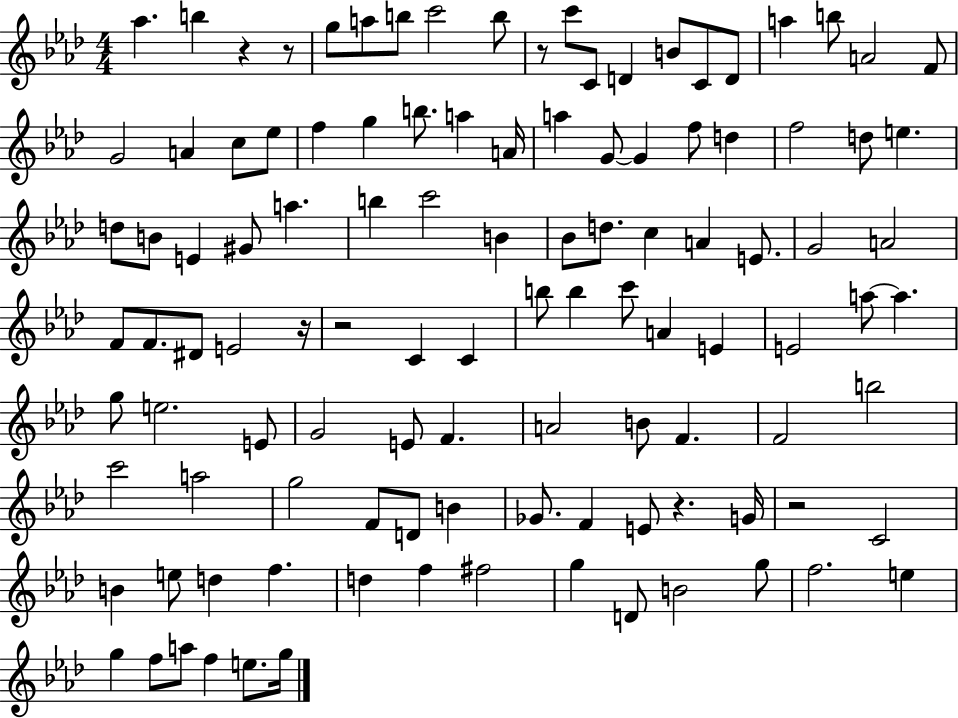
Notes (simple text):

Ab5/q. B5/q R/q R/e G5/e A5/e B5/e C6/h B5/e R/e C6/e C4/e D4/q B4/e C4/e D4/e A5/q B5/e A4/h F4/e G4/h A4/q C5/e Eb5/e F5/q G5/q B5/e. A5/q A4/s A5/q G4/e G4/q F5/e D5/q F5/h D5/e E5/q. D5/e B4/e E4/q G#4/e A5/q. B5/q C6/h B4/q Bb4/e D5/e. C5/q A4/q E4/e. G4/h A4/h F4/e F4/e. D#4/e E4/h R/s R/h C4/q C4/q B5/e B5/q C6/e A4/q E4/q E4/h A5/e A5/q. G5/e E5/h. E4/e G4/h E4/e F4/q. A4/h B4/e F4/q. F4/h B5/h C6/h A5/h G5/h F4/e D4/e B4/q Gb4/e. F4/q E4/e R/q. G4/s R/h C4/h B4/q E5/e D5/q F5/q. D5/q F5/q F#5/h G5/q D4/e B4/h G5/e F5/h. E5/q G5/q F5/e A5/e F5/q E5/e. G5/s